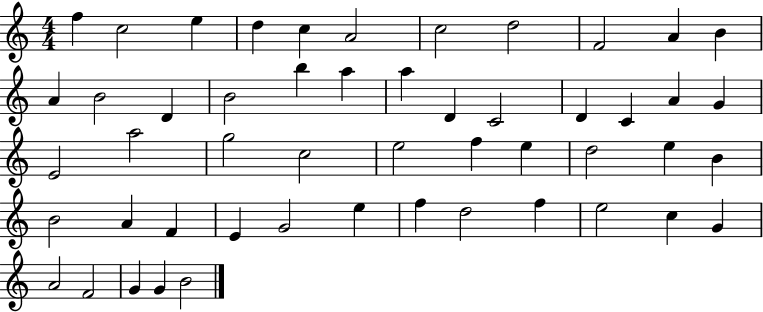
{
  \clef treble
  \numericTimeSignature
  \time 4/4
  \key c \major
  f''4 c''2 e''4 | d''4 c''4 a'2 | c''2 d''2 | f'2 a'4 b'4 | \break a'4 b'2 d'4 | b'2 b''4 a''4 | a''4 d'4 c'2 | d'4 c'4 a'4 g'4 | \break e'2 a''2 | g''2 c''2 | e''2 f''4 e''4 | d''2 e''4 b'4 | \break b'2 a'4 f'4 | e'4 g'2 e''4 | f''4 d''2 f''4 | e''2 c''4 g'4 | \break a'2 f'2 | g'4 g'4 b'2 | \bar "|."
}